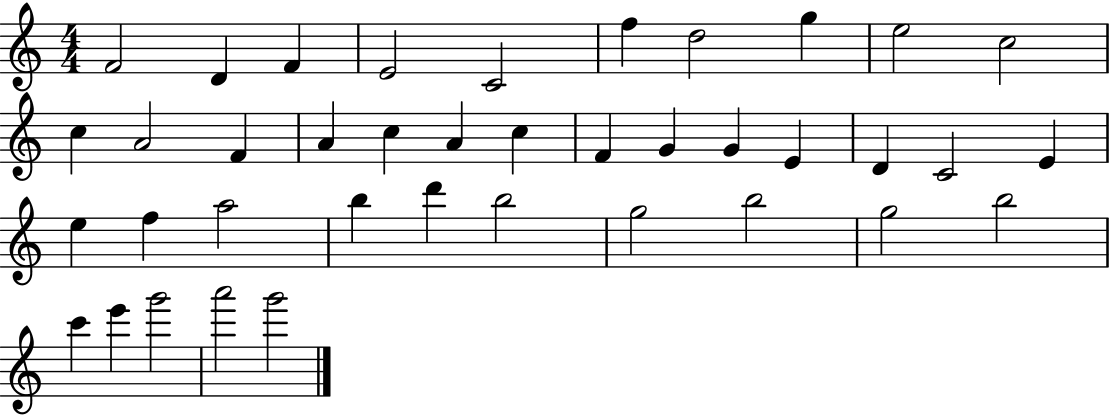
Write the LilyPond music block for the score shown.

{
  \clef treble
  \numericTimeSignature
  \time 4/4
  \key c \major
  f'2 d'4 f'4 | e'2 c'2 | f''4 d''2 g''4 | e''2 c''2 | \break c''4 a'2 f'4 | a'4 c''4 a'4 c''4 | f'4 g'4 g'4 e'4 | d'4 c'2 e'4 | \break e''4 f''4 a''2 | b''4 d'''4 b''2 | g''2 b''2 | g''2 b''2 | \break c'''4 e'''4 g'''2 | a'''2 g'''2 | \bar "|."
}